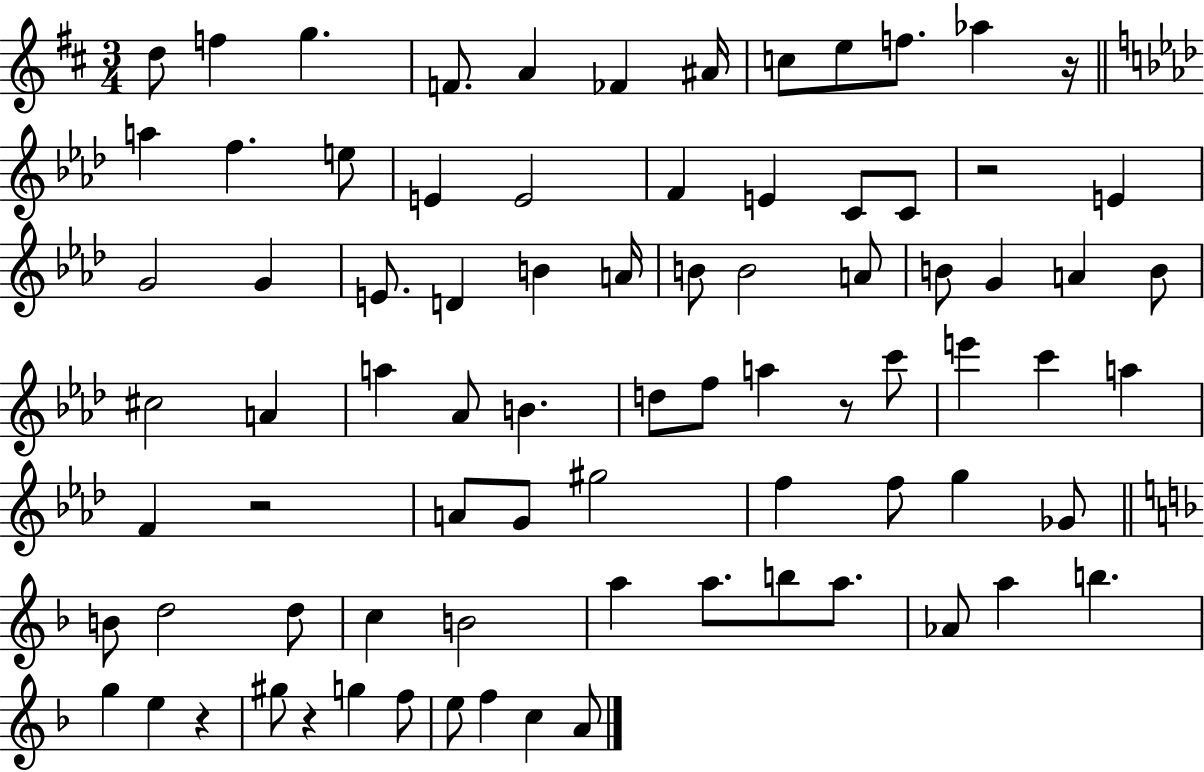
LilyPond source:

{
  \clef treble
  \numericTimeSignature
  \time 3/4
  \key d \major
  d''8 f''4 g''4. | f'8. a'4 fes'4 ais'16 | c''8 e''8 f''8. aes''4 r16 | \bar "||" \break \key f \minor a''4 f''4. e''8 | e'4 e'2 | f'4 e'4 c'8 c'8 | r2 e'4 | \break g'2 g'4 | e'8. d'4 b'4 a'16 | b'8 b'2 a'8 | b'8 g'4 a'4 b'8 | \break cis''2 a'4 | a''4 aes'8 b'4. | d''8 f''8 a''4 r8 c'''8 | e'''4 c'''4 a''4 | \break f'4 r2 | a'8 g'8 gis''2 | f''4 f''8 g''4 ges'8 | \bar "||" \break \key d \minor b'8 d''2 d''8 | c''4 b'2 | a''4 a''8. b''8 a''8. | aes'8 a''4 b''4. | \break g''4 e''4 r4 | gis''8 r4 g''4 f''8 | e''8 f''4 c''4 a'8 | \bar "|."
}